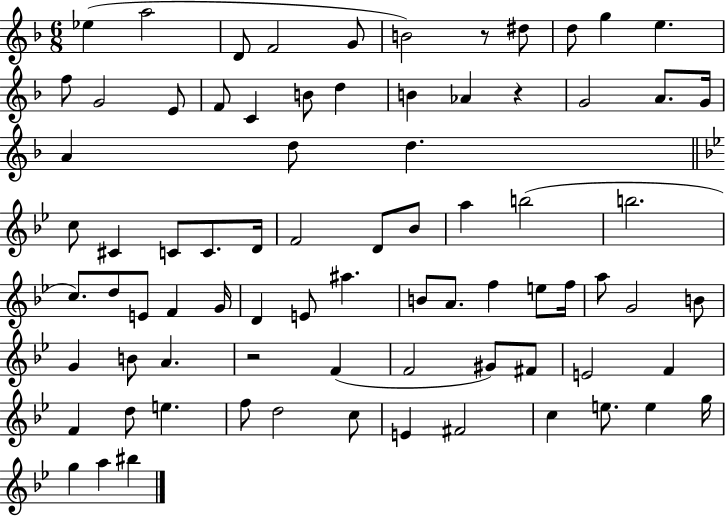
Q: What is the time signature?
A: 6/8